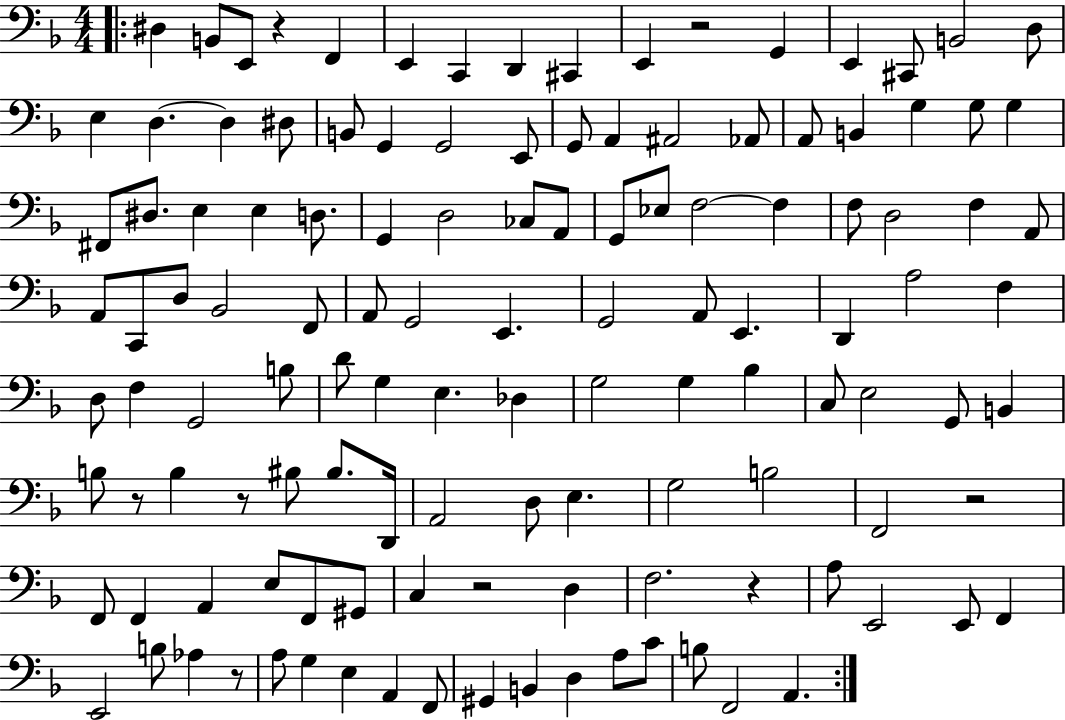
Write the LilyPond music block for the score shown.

{
  \clef bass
  \numericTimeSignature
  \time 4/4
  \key f \major
  \repeat volta 2 { \bar ".|:" dis4 b,8 e,8 r4 f,4 | e,4 c,4 d,4 cis,4 | e,4 r2 g,4 | e,4 cis,8 b,2 d8 | \break e4 d4.~ d4 dis8 | b,8 g,4 g,2 e,8 | g,8 a,4 ais,2 aes,8 | a,8 b,4 g4 g8 g4 | \break fis,8 dis8. e4 e4 d8. | g,4 d2 ces8 a,8 | g,8 ees8 f2~ f4 | f8 d2 f4 a,8 | \break a,8 c,8 d8 bes,2 f,8 | a,8 g,2 e,4. | g,2 a,8 e,4. | d,4 a2 f4 | \break d8 f4 g,2 b8 | d'8 g4 e4. des4 | g2 g4 bes4 | c8 e2 g,8 b,4 | \break b8 r8 b4 r8 bis8 bis8. d,16 | a,2 d8 e4. | g2 b2 | f,2 r2 | \break f,8 f,4 a,4 e8 f,8 gis,8 | c4 r2 d4 | f2. r4 | a8 e,2 e,8 f,4 | \break e,2 b8 aes4 r8 | a8 g4 e4 a,4 f,8 | gis,4 b,4 d4 a8 c'8 | b8 f,2 a,4. | \break }
}